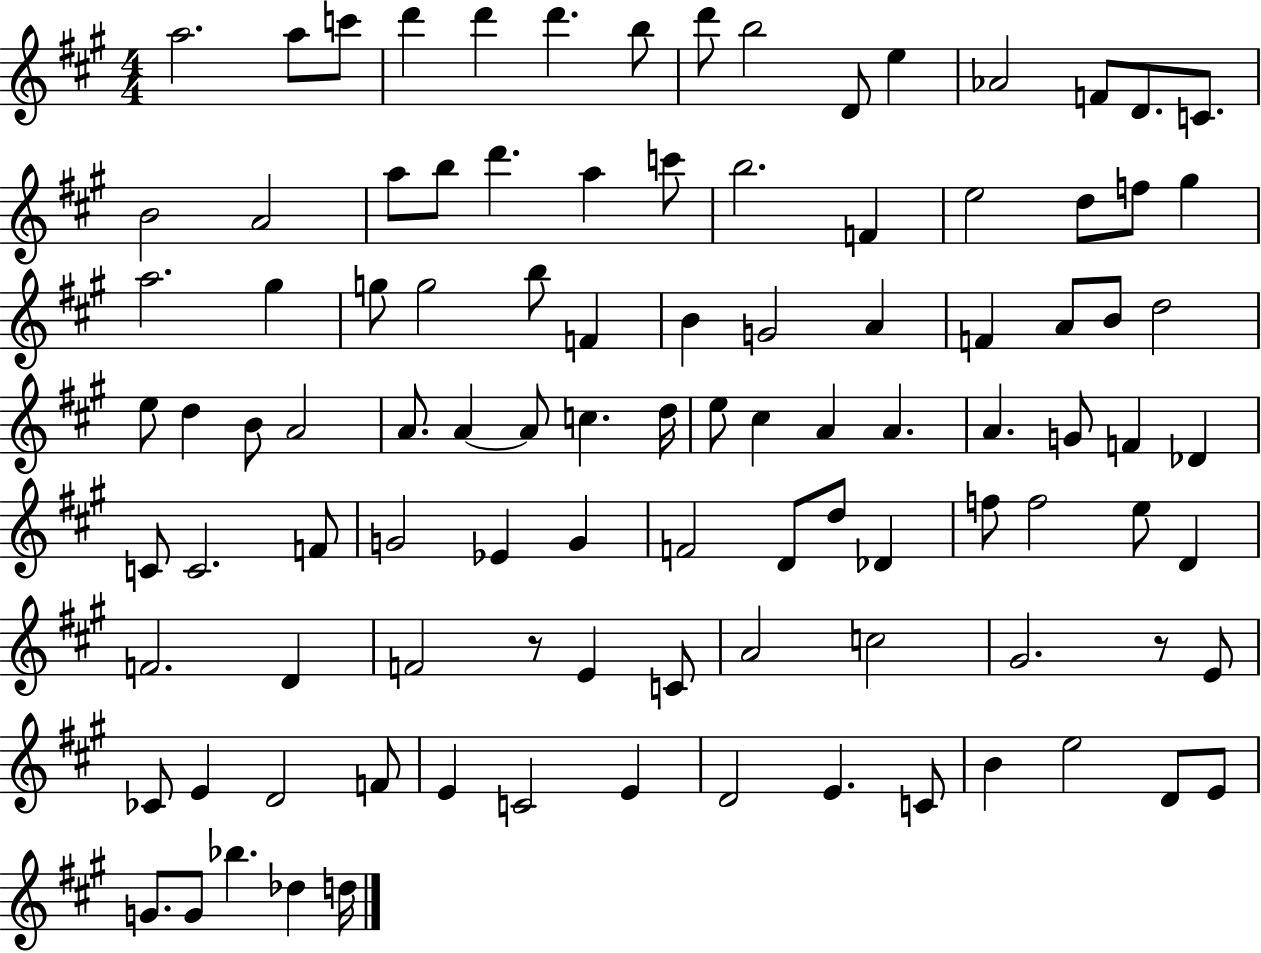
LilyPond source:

{
  \clef treble
  \numericTimeSignature
  \time 4/4
  \key a \major
  a''2. a''8 c'''8 | d'''4 d'''4 d'''4. b''8 | d'''8 b''2 d'8 e''4 | aes'2 f'8 d'8. c'8. | \break b'2 a'2 | a''8 b''8 d'''4. a''4 c'''8 | b''2. f'4 | e''2 d''8 f''8 gis''4 | \break a''2. gis''4 | g''8 g''2 b''8 f'4 | b'4 g'2 a'4 | f'4 a'8 b'8 d''2 | \break e''8 d''4 b'8 a'2 | a'8. a'4~ a'8 c''4. d''16 | e''8 cis''4 a'4 a'4. | a'4. g'8 f'4 des'4 | \break c'8 c'2. f'8 | g'2 ees'4 g'4 | f'2 d'8 d''8 des'4 | f''8 f''2 e''8 d'4 | \break f'2. d'4 | f'2 r8 e'4 c'8 | a'2 c''2 | gis'2. r8 e'8 | \break ces'8 e'4 d'2 f'8 | e'4 c'2 e'4 | d'2 e'4. c'8 | b'4 e''2 d'8 e'8 | \break g'8. g'8 bes''4. des''4 d''16 | \bar "|."
}